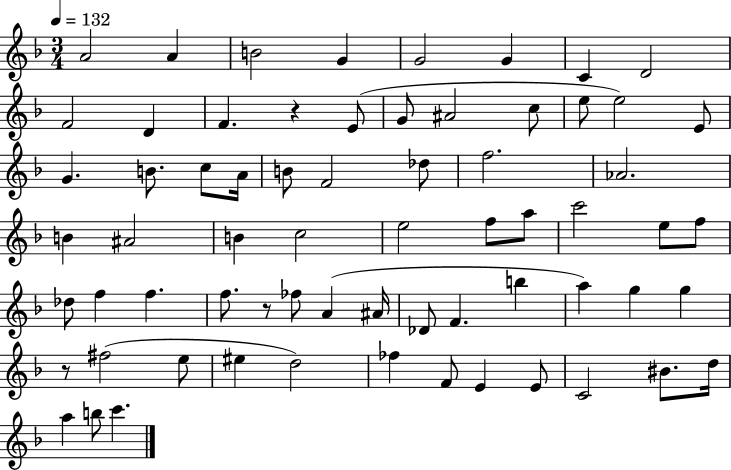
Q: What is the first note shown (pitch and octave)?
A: A4